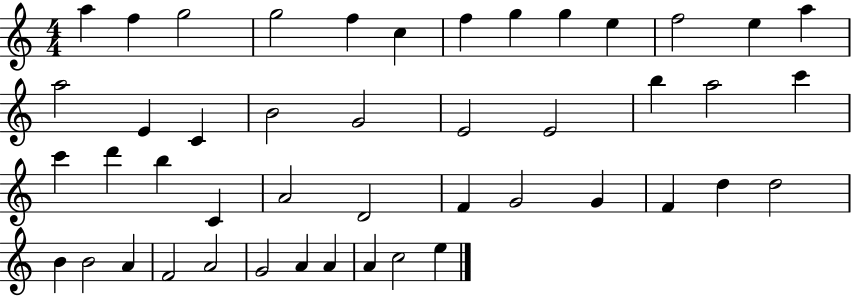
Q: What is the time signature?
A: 4/4